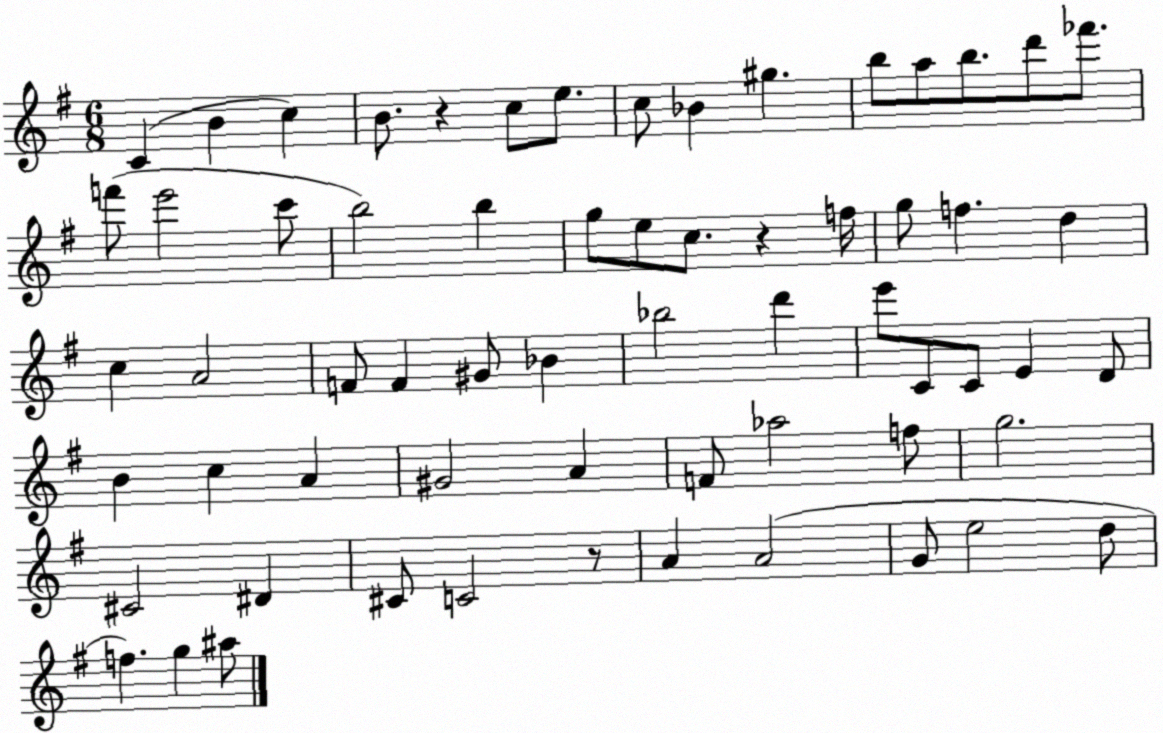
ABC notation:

X:1
T:
M:6/8
L:1/8
K:G
(C2 B2 c2) | B3/2 z2 c e3/2 | c _B2 ^g3 | b a b3/2 d' _f'3/2 |
(=f' e'4 c' | b4) b2 | g e c3/2 z2 =f/2 | g =f3 d2 |
c2 A4 | =F =F2 ^G _B2 | _b4 d'2 | e' C C E2 D |
B2 c2 A2 | ^G4 A2 | =F _a4 =f | g6 |
^C4 ^D2 | ^C =C4 z | A2 (A4 | G e4 d |
=f3) g2 ^a |]